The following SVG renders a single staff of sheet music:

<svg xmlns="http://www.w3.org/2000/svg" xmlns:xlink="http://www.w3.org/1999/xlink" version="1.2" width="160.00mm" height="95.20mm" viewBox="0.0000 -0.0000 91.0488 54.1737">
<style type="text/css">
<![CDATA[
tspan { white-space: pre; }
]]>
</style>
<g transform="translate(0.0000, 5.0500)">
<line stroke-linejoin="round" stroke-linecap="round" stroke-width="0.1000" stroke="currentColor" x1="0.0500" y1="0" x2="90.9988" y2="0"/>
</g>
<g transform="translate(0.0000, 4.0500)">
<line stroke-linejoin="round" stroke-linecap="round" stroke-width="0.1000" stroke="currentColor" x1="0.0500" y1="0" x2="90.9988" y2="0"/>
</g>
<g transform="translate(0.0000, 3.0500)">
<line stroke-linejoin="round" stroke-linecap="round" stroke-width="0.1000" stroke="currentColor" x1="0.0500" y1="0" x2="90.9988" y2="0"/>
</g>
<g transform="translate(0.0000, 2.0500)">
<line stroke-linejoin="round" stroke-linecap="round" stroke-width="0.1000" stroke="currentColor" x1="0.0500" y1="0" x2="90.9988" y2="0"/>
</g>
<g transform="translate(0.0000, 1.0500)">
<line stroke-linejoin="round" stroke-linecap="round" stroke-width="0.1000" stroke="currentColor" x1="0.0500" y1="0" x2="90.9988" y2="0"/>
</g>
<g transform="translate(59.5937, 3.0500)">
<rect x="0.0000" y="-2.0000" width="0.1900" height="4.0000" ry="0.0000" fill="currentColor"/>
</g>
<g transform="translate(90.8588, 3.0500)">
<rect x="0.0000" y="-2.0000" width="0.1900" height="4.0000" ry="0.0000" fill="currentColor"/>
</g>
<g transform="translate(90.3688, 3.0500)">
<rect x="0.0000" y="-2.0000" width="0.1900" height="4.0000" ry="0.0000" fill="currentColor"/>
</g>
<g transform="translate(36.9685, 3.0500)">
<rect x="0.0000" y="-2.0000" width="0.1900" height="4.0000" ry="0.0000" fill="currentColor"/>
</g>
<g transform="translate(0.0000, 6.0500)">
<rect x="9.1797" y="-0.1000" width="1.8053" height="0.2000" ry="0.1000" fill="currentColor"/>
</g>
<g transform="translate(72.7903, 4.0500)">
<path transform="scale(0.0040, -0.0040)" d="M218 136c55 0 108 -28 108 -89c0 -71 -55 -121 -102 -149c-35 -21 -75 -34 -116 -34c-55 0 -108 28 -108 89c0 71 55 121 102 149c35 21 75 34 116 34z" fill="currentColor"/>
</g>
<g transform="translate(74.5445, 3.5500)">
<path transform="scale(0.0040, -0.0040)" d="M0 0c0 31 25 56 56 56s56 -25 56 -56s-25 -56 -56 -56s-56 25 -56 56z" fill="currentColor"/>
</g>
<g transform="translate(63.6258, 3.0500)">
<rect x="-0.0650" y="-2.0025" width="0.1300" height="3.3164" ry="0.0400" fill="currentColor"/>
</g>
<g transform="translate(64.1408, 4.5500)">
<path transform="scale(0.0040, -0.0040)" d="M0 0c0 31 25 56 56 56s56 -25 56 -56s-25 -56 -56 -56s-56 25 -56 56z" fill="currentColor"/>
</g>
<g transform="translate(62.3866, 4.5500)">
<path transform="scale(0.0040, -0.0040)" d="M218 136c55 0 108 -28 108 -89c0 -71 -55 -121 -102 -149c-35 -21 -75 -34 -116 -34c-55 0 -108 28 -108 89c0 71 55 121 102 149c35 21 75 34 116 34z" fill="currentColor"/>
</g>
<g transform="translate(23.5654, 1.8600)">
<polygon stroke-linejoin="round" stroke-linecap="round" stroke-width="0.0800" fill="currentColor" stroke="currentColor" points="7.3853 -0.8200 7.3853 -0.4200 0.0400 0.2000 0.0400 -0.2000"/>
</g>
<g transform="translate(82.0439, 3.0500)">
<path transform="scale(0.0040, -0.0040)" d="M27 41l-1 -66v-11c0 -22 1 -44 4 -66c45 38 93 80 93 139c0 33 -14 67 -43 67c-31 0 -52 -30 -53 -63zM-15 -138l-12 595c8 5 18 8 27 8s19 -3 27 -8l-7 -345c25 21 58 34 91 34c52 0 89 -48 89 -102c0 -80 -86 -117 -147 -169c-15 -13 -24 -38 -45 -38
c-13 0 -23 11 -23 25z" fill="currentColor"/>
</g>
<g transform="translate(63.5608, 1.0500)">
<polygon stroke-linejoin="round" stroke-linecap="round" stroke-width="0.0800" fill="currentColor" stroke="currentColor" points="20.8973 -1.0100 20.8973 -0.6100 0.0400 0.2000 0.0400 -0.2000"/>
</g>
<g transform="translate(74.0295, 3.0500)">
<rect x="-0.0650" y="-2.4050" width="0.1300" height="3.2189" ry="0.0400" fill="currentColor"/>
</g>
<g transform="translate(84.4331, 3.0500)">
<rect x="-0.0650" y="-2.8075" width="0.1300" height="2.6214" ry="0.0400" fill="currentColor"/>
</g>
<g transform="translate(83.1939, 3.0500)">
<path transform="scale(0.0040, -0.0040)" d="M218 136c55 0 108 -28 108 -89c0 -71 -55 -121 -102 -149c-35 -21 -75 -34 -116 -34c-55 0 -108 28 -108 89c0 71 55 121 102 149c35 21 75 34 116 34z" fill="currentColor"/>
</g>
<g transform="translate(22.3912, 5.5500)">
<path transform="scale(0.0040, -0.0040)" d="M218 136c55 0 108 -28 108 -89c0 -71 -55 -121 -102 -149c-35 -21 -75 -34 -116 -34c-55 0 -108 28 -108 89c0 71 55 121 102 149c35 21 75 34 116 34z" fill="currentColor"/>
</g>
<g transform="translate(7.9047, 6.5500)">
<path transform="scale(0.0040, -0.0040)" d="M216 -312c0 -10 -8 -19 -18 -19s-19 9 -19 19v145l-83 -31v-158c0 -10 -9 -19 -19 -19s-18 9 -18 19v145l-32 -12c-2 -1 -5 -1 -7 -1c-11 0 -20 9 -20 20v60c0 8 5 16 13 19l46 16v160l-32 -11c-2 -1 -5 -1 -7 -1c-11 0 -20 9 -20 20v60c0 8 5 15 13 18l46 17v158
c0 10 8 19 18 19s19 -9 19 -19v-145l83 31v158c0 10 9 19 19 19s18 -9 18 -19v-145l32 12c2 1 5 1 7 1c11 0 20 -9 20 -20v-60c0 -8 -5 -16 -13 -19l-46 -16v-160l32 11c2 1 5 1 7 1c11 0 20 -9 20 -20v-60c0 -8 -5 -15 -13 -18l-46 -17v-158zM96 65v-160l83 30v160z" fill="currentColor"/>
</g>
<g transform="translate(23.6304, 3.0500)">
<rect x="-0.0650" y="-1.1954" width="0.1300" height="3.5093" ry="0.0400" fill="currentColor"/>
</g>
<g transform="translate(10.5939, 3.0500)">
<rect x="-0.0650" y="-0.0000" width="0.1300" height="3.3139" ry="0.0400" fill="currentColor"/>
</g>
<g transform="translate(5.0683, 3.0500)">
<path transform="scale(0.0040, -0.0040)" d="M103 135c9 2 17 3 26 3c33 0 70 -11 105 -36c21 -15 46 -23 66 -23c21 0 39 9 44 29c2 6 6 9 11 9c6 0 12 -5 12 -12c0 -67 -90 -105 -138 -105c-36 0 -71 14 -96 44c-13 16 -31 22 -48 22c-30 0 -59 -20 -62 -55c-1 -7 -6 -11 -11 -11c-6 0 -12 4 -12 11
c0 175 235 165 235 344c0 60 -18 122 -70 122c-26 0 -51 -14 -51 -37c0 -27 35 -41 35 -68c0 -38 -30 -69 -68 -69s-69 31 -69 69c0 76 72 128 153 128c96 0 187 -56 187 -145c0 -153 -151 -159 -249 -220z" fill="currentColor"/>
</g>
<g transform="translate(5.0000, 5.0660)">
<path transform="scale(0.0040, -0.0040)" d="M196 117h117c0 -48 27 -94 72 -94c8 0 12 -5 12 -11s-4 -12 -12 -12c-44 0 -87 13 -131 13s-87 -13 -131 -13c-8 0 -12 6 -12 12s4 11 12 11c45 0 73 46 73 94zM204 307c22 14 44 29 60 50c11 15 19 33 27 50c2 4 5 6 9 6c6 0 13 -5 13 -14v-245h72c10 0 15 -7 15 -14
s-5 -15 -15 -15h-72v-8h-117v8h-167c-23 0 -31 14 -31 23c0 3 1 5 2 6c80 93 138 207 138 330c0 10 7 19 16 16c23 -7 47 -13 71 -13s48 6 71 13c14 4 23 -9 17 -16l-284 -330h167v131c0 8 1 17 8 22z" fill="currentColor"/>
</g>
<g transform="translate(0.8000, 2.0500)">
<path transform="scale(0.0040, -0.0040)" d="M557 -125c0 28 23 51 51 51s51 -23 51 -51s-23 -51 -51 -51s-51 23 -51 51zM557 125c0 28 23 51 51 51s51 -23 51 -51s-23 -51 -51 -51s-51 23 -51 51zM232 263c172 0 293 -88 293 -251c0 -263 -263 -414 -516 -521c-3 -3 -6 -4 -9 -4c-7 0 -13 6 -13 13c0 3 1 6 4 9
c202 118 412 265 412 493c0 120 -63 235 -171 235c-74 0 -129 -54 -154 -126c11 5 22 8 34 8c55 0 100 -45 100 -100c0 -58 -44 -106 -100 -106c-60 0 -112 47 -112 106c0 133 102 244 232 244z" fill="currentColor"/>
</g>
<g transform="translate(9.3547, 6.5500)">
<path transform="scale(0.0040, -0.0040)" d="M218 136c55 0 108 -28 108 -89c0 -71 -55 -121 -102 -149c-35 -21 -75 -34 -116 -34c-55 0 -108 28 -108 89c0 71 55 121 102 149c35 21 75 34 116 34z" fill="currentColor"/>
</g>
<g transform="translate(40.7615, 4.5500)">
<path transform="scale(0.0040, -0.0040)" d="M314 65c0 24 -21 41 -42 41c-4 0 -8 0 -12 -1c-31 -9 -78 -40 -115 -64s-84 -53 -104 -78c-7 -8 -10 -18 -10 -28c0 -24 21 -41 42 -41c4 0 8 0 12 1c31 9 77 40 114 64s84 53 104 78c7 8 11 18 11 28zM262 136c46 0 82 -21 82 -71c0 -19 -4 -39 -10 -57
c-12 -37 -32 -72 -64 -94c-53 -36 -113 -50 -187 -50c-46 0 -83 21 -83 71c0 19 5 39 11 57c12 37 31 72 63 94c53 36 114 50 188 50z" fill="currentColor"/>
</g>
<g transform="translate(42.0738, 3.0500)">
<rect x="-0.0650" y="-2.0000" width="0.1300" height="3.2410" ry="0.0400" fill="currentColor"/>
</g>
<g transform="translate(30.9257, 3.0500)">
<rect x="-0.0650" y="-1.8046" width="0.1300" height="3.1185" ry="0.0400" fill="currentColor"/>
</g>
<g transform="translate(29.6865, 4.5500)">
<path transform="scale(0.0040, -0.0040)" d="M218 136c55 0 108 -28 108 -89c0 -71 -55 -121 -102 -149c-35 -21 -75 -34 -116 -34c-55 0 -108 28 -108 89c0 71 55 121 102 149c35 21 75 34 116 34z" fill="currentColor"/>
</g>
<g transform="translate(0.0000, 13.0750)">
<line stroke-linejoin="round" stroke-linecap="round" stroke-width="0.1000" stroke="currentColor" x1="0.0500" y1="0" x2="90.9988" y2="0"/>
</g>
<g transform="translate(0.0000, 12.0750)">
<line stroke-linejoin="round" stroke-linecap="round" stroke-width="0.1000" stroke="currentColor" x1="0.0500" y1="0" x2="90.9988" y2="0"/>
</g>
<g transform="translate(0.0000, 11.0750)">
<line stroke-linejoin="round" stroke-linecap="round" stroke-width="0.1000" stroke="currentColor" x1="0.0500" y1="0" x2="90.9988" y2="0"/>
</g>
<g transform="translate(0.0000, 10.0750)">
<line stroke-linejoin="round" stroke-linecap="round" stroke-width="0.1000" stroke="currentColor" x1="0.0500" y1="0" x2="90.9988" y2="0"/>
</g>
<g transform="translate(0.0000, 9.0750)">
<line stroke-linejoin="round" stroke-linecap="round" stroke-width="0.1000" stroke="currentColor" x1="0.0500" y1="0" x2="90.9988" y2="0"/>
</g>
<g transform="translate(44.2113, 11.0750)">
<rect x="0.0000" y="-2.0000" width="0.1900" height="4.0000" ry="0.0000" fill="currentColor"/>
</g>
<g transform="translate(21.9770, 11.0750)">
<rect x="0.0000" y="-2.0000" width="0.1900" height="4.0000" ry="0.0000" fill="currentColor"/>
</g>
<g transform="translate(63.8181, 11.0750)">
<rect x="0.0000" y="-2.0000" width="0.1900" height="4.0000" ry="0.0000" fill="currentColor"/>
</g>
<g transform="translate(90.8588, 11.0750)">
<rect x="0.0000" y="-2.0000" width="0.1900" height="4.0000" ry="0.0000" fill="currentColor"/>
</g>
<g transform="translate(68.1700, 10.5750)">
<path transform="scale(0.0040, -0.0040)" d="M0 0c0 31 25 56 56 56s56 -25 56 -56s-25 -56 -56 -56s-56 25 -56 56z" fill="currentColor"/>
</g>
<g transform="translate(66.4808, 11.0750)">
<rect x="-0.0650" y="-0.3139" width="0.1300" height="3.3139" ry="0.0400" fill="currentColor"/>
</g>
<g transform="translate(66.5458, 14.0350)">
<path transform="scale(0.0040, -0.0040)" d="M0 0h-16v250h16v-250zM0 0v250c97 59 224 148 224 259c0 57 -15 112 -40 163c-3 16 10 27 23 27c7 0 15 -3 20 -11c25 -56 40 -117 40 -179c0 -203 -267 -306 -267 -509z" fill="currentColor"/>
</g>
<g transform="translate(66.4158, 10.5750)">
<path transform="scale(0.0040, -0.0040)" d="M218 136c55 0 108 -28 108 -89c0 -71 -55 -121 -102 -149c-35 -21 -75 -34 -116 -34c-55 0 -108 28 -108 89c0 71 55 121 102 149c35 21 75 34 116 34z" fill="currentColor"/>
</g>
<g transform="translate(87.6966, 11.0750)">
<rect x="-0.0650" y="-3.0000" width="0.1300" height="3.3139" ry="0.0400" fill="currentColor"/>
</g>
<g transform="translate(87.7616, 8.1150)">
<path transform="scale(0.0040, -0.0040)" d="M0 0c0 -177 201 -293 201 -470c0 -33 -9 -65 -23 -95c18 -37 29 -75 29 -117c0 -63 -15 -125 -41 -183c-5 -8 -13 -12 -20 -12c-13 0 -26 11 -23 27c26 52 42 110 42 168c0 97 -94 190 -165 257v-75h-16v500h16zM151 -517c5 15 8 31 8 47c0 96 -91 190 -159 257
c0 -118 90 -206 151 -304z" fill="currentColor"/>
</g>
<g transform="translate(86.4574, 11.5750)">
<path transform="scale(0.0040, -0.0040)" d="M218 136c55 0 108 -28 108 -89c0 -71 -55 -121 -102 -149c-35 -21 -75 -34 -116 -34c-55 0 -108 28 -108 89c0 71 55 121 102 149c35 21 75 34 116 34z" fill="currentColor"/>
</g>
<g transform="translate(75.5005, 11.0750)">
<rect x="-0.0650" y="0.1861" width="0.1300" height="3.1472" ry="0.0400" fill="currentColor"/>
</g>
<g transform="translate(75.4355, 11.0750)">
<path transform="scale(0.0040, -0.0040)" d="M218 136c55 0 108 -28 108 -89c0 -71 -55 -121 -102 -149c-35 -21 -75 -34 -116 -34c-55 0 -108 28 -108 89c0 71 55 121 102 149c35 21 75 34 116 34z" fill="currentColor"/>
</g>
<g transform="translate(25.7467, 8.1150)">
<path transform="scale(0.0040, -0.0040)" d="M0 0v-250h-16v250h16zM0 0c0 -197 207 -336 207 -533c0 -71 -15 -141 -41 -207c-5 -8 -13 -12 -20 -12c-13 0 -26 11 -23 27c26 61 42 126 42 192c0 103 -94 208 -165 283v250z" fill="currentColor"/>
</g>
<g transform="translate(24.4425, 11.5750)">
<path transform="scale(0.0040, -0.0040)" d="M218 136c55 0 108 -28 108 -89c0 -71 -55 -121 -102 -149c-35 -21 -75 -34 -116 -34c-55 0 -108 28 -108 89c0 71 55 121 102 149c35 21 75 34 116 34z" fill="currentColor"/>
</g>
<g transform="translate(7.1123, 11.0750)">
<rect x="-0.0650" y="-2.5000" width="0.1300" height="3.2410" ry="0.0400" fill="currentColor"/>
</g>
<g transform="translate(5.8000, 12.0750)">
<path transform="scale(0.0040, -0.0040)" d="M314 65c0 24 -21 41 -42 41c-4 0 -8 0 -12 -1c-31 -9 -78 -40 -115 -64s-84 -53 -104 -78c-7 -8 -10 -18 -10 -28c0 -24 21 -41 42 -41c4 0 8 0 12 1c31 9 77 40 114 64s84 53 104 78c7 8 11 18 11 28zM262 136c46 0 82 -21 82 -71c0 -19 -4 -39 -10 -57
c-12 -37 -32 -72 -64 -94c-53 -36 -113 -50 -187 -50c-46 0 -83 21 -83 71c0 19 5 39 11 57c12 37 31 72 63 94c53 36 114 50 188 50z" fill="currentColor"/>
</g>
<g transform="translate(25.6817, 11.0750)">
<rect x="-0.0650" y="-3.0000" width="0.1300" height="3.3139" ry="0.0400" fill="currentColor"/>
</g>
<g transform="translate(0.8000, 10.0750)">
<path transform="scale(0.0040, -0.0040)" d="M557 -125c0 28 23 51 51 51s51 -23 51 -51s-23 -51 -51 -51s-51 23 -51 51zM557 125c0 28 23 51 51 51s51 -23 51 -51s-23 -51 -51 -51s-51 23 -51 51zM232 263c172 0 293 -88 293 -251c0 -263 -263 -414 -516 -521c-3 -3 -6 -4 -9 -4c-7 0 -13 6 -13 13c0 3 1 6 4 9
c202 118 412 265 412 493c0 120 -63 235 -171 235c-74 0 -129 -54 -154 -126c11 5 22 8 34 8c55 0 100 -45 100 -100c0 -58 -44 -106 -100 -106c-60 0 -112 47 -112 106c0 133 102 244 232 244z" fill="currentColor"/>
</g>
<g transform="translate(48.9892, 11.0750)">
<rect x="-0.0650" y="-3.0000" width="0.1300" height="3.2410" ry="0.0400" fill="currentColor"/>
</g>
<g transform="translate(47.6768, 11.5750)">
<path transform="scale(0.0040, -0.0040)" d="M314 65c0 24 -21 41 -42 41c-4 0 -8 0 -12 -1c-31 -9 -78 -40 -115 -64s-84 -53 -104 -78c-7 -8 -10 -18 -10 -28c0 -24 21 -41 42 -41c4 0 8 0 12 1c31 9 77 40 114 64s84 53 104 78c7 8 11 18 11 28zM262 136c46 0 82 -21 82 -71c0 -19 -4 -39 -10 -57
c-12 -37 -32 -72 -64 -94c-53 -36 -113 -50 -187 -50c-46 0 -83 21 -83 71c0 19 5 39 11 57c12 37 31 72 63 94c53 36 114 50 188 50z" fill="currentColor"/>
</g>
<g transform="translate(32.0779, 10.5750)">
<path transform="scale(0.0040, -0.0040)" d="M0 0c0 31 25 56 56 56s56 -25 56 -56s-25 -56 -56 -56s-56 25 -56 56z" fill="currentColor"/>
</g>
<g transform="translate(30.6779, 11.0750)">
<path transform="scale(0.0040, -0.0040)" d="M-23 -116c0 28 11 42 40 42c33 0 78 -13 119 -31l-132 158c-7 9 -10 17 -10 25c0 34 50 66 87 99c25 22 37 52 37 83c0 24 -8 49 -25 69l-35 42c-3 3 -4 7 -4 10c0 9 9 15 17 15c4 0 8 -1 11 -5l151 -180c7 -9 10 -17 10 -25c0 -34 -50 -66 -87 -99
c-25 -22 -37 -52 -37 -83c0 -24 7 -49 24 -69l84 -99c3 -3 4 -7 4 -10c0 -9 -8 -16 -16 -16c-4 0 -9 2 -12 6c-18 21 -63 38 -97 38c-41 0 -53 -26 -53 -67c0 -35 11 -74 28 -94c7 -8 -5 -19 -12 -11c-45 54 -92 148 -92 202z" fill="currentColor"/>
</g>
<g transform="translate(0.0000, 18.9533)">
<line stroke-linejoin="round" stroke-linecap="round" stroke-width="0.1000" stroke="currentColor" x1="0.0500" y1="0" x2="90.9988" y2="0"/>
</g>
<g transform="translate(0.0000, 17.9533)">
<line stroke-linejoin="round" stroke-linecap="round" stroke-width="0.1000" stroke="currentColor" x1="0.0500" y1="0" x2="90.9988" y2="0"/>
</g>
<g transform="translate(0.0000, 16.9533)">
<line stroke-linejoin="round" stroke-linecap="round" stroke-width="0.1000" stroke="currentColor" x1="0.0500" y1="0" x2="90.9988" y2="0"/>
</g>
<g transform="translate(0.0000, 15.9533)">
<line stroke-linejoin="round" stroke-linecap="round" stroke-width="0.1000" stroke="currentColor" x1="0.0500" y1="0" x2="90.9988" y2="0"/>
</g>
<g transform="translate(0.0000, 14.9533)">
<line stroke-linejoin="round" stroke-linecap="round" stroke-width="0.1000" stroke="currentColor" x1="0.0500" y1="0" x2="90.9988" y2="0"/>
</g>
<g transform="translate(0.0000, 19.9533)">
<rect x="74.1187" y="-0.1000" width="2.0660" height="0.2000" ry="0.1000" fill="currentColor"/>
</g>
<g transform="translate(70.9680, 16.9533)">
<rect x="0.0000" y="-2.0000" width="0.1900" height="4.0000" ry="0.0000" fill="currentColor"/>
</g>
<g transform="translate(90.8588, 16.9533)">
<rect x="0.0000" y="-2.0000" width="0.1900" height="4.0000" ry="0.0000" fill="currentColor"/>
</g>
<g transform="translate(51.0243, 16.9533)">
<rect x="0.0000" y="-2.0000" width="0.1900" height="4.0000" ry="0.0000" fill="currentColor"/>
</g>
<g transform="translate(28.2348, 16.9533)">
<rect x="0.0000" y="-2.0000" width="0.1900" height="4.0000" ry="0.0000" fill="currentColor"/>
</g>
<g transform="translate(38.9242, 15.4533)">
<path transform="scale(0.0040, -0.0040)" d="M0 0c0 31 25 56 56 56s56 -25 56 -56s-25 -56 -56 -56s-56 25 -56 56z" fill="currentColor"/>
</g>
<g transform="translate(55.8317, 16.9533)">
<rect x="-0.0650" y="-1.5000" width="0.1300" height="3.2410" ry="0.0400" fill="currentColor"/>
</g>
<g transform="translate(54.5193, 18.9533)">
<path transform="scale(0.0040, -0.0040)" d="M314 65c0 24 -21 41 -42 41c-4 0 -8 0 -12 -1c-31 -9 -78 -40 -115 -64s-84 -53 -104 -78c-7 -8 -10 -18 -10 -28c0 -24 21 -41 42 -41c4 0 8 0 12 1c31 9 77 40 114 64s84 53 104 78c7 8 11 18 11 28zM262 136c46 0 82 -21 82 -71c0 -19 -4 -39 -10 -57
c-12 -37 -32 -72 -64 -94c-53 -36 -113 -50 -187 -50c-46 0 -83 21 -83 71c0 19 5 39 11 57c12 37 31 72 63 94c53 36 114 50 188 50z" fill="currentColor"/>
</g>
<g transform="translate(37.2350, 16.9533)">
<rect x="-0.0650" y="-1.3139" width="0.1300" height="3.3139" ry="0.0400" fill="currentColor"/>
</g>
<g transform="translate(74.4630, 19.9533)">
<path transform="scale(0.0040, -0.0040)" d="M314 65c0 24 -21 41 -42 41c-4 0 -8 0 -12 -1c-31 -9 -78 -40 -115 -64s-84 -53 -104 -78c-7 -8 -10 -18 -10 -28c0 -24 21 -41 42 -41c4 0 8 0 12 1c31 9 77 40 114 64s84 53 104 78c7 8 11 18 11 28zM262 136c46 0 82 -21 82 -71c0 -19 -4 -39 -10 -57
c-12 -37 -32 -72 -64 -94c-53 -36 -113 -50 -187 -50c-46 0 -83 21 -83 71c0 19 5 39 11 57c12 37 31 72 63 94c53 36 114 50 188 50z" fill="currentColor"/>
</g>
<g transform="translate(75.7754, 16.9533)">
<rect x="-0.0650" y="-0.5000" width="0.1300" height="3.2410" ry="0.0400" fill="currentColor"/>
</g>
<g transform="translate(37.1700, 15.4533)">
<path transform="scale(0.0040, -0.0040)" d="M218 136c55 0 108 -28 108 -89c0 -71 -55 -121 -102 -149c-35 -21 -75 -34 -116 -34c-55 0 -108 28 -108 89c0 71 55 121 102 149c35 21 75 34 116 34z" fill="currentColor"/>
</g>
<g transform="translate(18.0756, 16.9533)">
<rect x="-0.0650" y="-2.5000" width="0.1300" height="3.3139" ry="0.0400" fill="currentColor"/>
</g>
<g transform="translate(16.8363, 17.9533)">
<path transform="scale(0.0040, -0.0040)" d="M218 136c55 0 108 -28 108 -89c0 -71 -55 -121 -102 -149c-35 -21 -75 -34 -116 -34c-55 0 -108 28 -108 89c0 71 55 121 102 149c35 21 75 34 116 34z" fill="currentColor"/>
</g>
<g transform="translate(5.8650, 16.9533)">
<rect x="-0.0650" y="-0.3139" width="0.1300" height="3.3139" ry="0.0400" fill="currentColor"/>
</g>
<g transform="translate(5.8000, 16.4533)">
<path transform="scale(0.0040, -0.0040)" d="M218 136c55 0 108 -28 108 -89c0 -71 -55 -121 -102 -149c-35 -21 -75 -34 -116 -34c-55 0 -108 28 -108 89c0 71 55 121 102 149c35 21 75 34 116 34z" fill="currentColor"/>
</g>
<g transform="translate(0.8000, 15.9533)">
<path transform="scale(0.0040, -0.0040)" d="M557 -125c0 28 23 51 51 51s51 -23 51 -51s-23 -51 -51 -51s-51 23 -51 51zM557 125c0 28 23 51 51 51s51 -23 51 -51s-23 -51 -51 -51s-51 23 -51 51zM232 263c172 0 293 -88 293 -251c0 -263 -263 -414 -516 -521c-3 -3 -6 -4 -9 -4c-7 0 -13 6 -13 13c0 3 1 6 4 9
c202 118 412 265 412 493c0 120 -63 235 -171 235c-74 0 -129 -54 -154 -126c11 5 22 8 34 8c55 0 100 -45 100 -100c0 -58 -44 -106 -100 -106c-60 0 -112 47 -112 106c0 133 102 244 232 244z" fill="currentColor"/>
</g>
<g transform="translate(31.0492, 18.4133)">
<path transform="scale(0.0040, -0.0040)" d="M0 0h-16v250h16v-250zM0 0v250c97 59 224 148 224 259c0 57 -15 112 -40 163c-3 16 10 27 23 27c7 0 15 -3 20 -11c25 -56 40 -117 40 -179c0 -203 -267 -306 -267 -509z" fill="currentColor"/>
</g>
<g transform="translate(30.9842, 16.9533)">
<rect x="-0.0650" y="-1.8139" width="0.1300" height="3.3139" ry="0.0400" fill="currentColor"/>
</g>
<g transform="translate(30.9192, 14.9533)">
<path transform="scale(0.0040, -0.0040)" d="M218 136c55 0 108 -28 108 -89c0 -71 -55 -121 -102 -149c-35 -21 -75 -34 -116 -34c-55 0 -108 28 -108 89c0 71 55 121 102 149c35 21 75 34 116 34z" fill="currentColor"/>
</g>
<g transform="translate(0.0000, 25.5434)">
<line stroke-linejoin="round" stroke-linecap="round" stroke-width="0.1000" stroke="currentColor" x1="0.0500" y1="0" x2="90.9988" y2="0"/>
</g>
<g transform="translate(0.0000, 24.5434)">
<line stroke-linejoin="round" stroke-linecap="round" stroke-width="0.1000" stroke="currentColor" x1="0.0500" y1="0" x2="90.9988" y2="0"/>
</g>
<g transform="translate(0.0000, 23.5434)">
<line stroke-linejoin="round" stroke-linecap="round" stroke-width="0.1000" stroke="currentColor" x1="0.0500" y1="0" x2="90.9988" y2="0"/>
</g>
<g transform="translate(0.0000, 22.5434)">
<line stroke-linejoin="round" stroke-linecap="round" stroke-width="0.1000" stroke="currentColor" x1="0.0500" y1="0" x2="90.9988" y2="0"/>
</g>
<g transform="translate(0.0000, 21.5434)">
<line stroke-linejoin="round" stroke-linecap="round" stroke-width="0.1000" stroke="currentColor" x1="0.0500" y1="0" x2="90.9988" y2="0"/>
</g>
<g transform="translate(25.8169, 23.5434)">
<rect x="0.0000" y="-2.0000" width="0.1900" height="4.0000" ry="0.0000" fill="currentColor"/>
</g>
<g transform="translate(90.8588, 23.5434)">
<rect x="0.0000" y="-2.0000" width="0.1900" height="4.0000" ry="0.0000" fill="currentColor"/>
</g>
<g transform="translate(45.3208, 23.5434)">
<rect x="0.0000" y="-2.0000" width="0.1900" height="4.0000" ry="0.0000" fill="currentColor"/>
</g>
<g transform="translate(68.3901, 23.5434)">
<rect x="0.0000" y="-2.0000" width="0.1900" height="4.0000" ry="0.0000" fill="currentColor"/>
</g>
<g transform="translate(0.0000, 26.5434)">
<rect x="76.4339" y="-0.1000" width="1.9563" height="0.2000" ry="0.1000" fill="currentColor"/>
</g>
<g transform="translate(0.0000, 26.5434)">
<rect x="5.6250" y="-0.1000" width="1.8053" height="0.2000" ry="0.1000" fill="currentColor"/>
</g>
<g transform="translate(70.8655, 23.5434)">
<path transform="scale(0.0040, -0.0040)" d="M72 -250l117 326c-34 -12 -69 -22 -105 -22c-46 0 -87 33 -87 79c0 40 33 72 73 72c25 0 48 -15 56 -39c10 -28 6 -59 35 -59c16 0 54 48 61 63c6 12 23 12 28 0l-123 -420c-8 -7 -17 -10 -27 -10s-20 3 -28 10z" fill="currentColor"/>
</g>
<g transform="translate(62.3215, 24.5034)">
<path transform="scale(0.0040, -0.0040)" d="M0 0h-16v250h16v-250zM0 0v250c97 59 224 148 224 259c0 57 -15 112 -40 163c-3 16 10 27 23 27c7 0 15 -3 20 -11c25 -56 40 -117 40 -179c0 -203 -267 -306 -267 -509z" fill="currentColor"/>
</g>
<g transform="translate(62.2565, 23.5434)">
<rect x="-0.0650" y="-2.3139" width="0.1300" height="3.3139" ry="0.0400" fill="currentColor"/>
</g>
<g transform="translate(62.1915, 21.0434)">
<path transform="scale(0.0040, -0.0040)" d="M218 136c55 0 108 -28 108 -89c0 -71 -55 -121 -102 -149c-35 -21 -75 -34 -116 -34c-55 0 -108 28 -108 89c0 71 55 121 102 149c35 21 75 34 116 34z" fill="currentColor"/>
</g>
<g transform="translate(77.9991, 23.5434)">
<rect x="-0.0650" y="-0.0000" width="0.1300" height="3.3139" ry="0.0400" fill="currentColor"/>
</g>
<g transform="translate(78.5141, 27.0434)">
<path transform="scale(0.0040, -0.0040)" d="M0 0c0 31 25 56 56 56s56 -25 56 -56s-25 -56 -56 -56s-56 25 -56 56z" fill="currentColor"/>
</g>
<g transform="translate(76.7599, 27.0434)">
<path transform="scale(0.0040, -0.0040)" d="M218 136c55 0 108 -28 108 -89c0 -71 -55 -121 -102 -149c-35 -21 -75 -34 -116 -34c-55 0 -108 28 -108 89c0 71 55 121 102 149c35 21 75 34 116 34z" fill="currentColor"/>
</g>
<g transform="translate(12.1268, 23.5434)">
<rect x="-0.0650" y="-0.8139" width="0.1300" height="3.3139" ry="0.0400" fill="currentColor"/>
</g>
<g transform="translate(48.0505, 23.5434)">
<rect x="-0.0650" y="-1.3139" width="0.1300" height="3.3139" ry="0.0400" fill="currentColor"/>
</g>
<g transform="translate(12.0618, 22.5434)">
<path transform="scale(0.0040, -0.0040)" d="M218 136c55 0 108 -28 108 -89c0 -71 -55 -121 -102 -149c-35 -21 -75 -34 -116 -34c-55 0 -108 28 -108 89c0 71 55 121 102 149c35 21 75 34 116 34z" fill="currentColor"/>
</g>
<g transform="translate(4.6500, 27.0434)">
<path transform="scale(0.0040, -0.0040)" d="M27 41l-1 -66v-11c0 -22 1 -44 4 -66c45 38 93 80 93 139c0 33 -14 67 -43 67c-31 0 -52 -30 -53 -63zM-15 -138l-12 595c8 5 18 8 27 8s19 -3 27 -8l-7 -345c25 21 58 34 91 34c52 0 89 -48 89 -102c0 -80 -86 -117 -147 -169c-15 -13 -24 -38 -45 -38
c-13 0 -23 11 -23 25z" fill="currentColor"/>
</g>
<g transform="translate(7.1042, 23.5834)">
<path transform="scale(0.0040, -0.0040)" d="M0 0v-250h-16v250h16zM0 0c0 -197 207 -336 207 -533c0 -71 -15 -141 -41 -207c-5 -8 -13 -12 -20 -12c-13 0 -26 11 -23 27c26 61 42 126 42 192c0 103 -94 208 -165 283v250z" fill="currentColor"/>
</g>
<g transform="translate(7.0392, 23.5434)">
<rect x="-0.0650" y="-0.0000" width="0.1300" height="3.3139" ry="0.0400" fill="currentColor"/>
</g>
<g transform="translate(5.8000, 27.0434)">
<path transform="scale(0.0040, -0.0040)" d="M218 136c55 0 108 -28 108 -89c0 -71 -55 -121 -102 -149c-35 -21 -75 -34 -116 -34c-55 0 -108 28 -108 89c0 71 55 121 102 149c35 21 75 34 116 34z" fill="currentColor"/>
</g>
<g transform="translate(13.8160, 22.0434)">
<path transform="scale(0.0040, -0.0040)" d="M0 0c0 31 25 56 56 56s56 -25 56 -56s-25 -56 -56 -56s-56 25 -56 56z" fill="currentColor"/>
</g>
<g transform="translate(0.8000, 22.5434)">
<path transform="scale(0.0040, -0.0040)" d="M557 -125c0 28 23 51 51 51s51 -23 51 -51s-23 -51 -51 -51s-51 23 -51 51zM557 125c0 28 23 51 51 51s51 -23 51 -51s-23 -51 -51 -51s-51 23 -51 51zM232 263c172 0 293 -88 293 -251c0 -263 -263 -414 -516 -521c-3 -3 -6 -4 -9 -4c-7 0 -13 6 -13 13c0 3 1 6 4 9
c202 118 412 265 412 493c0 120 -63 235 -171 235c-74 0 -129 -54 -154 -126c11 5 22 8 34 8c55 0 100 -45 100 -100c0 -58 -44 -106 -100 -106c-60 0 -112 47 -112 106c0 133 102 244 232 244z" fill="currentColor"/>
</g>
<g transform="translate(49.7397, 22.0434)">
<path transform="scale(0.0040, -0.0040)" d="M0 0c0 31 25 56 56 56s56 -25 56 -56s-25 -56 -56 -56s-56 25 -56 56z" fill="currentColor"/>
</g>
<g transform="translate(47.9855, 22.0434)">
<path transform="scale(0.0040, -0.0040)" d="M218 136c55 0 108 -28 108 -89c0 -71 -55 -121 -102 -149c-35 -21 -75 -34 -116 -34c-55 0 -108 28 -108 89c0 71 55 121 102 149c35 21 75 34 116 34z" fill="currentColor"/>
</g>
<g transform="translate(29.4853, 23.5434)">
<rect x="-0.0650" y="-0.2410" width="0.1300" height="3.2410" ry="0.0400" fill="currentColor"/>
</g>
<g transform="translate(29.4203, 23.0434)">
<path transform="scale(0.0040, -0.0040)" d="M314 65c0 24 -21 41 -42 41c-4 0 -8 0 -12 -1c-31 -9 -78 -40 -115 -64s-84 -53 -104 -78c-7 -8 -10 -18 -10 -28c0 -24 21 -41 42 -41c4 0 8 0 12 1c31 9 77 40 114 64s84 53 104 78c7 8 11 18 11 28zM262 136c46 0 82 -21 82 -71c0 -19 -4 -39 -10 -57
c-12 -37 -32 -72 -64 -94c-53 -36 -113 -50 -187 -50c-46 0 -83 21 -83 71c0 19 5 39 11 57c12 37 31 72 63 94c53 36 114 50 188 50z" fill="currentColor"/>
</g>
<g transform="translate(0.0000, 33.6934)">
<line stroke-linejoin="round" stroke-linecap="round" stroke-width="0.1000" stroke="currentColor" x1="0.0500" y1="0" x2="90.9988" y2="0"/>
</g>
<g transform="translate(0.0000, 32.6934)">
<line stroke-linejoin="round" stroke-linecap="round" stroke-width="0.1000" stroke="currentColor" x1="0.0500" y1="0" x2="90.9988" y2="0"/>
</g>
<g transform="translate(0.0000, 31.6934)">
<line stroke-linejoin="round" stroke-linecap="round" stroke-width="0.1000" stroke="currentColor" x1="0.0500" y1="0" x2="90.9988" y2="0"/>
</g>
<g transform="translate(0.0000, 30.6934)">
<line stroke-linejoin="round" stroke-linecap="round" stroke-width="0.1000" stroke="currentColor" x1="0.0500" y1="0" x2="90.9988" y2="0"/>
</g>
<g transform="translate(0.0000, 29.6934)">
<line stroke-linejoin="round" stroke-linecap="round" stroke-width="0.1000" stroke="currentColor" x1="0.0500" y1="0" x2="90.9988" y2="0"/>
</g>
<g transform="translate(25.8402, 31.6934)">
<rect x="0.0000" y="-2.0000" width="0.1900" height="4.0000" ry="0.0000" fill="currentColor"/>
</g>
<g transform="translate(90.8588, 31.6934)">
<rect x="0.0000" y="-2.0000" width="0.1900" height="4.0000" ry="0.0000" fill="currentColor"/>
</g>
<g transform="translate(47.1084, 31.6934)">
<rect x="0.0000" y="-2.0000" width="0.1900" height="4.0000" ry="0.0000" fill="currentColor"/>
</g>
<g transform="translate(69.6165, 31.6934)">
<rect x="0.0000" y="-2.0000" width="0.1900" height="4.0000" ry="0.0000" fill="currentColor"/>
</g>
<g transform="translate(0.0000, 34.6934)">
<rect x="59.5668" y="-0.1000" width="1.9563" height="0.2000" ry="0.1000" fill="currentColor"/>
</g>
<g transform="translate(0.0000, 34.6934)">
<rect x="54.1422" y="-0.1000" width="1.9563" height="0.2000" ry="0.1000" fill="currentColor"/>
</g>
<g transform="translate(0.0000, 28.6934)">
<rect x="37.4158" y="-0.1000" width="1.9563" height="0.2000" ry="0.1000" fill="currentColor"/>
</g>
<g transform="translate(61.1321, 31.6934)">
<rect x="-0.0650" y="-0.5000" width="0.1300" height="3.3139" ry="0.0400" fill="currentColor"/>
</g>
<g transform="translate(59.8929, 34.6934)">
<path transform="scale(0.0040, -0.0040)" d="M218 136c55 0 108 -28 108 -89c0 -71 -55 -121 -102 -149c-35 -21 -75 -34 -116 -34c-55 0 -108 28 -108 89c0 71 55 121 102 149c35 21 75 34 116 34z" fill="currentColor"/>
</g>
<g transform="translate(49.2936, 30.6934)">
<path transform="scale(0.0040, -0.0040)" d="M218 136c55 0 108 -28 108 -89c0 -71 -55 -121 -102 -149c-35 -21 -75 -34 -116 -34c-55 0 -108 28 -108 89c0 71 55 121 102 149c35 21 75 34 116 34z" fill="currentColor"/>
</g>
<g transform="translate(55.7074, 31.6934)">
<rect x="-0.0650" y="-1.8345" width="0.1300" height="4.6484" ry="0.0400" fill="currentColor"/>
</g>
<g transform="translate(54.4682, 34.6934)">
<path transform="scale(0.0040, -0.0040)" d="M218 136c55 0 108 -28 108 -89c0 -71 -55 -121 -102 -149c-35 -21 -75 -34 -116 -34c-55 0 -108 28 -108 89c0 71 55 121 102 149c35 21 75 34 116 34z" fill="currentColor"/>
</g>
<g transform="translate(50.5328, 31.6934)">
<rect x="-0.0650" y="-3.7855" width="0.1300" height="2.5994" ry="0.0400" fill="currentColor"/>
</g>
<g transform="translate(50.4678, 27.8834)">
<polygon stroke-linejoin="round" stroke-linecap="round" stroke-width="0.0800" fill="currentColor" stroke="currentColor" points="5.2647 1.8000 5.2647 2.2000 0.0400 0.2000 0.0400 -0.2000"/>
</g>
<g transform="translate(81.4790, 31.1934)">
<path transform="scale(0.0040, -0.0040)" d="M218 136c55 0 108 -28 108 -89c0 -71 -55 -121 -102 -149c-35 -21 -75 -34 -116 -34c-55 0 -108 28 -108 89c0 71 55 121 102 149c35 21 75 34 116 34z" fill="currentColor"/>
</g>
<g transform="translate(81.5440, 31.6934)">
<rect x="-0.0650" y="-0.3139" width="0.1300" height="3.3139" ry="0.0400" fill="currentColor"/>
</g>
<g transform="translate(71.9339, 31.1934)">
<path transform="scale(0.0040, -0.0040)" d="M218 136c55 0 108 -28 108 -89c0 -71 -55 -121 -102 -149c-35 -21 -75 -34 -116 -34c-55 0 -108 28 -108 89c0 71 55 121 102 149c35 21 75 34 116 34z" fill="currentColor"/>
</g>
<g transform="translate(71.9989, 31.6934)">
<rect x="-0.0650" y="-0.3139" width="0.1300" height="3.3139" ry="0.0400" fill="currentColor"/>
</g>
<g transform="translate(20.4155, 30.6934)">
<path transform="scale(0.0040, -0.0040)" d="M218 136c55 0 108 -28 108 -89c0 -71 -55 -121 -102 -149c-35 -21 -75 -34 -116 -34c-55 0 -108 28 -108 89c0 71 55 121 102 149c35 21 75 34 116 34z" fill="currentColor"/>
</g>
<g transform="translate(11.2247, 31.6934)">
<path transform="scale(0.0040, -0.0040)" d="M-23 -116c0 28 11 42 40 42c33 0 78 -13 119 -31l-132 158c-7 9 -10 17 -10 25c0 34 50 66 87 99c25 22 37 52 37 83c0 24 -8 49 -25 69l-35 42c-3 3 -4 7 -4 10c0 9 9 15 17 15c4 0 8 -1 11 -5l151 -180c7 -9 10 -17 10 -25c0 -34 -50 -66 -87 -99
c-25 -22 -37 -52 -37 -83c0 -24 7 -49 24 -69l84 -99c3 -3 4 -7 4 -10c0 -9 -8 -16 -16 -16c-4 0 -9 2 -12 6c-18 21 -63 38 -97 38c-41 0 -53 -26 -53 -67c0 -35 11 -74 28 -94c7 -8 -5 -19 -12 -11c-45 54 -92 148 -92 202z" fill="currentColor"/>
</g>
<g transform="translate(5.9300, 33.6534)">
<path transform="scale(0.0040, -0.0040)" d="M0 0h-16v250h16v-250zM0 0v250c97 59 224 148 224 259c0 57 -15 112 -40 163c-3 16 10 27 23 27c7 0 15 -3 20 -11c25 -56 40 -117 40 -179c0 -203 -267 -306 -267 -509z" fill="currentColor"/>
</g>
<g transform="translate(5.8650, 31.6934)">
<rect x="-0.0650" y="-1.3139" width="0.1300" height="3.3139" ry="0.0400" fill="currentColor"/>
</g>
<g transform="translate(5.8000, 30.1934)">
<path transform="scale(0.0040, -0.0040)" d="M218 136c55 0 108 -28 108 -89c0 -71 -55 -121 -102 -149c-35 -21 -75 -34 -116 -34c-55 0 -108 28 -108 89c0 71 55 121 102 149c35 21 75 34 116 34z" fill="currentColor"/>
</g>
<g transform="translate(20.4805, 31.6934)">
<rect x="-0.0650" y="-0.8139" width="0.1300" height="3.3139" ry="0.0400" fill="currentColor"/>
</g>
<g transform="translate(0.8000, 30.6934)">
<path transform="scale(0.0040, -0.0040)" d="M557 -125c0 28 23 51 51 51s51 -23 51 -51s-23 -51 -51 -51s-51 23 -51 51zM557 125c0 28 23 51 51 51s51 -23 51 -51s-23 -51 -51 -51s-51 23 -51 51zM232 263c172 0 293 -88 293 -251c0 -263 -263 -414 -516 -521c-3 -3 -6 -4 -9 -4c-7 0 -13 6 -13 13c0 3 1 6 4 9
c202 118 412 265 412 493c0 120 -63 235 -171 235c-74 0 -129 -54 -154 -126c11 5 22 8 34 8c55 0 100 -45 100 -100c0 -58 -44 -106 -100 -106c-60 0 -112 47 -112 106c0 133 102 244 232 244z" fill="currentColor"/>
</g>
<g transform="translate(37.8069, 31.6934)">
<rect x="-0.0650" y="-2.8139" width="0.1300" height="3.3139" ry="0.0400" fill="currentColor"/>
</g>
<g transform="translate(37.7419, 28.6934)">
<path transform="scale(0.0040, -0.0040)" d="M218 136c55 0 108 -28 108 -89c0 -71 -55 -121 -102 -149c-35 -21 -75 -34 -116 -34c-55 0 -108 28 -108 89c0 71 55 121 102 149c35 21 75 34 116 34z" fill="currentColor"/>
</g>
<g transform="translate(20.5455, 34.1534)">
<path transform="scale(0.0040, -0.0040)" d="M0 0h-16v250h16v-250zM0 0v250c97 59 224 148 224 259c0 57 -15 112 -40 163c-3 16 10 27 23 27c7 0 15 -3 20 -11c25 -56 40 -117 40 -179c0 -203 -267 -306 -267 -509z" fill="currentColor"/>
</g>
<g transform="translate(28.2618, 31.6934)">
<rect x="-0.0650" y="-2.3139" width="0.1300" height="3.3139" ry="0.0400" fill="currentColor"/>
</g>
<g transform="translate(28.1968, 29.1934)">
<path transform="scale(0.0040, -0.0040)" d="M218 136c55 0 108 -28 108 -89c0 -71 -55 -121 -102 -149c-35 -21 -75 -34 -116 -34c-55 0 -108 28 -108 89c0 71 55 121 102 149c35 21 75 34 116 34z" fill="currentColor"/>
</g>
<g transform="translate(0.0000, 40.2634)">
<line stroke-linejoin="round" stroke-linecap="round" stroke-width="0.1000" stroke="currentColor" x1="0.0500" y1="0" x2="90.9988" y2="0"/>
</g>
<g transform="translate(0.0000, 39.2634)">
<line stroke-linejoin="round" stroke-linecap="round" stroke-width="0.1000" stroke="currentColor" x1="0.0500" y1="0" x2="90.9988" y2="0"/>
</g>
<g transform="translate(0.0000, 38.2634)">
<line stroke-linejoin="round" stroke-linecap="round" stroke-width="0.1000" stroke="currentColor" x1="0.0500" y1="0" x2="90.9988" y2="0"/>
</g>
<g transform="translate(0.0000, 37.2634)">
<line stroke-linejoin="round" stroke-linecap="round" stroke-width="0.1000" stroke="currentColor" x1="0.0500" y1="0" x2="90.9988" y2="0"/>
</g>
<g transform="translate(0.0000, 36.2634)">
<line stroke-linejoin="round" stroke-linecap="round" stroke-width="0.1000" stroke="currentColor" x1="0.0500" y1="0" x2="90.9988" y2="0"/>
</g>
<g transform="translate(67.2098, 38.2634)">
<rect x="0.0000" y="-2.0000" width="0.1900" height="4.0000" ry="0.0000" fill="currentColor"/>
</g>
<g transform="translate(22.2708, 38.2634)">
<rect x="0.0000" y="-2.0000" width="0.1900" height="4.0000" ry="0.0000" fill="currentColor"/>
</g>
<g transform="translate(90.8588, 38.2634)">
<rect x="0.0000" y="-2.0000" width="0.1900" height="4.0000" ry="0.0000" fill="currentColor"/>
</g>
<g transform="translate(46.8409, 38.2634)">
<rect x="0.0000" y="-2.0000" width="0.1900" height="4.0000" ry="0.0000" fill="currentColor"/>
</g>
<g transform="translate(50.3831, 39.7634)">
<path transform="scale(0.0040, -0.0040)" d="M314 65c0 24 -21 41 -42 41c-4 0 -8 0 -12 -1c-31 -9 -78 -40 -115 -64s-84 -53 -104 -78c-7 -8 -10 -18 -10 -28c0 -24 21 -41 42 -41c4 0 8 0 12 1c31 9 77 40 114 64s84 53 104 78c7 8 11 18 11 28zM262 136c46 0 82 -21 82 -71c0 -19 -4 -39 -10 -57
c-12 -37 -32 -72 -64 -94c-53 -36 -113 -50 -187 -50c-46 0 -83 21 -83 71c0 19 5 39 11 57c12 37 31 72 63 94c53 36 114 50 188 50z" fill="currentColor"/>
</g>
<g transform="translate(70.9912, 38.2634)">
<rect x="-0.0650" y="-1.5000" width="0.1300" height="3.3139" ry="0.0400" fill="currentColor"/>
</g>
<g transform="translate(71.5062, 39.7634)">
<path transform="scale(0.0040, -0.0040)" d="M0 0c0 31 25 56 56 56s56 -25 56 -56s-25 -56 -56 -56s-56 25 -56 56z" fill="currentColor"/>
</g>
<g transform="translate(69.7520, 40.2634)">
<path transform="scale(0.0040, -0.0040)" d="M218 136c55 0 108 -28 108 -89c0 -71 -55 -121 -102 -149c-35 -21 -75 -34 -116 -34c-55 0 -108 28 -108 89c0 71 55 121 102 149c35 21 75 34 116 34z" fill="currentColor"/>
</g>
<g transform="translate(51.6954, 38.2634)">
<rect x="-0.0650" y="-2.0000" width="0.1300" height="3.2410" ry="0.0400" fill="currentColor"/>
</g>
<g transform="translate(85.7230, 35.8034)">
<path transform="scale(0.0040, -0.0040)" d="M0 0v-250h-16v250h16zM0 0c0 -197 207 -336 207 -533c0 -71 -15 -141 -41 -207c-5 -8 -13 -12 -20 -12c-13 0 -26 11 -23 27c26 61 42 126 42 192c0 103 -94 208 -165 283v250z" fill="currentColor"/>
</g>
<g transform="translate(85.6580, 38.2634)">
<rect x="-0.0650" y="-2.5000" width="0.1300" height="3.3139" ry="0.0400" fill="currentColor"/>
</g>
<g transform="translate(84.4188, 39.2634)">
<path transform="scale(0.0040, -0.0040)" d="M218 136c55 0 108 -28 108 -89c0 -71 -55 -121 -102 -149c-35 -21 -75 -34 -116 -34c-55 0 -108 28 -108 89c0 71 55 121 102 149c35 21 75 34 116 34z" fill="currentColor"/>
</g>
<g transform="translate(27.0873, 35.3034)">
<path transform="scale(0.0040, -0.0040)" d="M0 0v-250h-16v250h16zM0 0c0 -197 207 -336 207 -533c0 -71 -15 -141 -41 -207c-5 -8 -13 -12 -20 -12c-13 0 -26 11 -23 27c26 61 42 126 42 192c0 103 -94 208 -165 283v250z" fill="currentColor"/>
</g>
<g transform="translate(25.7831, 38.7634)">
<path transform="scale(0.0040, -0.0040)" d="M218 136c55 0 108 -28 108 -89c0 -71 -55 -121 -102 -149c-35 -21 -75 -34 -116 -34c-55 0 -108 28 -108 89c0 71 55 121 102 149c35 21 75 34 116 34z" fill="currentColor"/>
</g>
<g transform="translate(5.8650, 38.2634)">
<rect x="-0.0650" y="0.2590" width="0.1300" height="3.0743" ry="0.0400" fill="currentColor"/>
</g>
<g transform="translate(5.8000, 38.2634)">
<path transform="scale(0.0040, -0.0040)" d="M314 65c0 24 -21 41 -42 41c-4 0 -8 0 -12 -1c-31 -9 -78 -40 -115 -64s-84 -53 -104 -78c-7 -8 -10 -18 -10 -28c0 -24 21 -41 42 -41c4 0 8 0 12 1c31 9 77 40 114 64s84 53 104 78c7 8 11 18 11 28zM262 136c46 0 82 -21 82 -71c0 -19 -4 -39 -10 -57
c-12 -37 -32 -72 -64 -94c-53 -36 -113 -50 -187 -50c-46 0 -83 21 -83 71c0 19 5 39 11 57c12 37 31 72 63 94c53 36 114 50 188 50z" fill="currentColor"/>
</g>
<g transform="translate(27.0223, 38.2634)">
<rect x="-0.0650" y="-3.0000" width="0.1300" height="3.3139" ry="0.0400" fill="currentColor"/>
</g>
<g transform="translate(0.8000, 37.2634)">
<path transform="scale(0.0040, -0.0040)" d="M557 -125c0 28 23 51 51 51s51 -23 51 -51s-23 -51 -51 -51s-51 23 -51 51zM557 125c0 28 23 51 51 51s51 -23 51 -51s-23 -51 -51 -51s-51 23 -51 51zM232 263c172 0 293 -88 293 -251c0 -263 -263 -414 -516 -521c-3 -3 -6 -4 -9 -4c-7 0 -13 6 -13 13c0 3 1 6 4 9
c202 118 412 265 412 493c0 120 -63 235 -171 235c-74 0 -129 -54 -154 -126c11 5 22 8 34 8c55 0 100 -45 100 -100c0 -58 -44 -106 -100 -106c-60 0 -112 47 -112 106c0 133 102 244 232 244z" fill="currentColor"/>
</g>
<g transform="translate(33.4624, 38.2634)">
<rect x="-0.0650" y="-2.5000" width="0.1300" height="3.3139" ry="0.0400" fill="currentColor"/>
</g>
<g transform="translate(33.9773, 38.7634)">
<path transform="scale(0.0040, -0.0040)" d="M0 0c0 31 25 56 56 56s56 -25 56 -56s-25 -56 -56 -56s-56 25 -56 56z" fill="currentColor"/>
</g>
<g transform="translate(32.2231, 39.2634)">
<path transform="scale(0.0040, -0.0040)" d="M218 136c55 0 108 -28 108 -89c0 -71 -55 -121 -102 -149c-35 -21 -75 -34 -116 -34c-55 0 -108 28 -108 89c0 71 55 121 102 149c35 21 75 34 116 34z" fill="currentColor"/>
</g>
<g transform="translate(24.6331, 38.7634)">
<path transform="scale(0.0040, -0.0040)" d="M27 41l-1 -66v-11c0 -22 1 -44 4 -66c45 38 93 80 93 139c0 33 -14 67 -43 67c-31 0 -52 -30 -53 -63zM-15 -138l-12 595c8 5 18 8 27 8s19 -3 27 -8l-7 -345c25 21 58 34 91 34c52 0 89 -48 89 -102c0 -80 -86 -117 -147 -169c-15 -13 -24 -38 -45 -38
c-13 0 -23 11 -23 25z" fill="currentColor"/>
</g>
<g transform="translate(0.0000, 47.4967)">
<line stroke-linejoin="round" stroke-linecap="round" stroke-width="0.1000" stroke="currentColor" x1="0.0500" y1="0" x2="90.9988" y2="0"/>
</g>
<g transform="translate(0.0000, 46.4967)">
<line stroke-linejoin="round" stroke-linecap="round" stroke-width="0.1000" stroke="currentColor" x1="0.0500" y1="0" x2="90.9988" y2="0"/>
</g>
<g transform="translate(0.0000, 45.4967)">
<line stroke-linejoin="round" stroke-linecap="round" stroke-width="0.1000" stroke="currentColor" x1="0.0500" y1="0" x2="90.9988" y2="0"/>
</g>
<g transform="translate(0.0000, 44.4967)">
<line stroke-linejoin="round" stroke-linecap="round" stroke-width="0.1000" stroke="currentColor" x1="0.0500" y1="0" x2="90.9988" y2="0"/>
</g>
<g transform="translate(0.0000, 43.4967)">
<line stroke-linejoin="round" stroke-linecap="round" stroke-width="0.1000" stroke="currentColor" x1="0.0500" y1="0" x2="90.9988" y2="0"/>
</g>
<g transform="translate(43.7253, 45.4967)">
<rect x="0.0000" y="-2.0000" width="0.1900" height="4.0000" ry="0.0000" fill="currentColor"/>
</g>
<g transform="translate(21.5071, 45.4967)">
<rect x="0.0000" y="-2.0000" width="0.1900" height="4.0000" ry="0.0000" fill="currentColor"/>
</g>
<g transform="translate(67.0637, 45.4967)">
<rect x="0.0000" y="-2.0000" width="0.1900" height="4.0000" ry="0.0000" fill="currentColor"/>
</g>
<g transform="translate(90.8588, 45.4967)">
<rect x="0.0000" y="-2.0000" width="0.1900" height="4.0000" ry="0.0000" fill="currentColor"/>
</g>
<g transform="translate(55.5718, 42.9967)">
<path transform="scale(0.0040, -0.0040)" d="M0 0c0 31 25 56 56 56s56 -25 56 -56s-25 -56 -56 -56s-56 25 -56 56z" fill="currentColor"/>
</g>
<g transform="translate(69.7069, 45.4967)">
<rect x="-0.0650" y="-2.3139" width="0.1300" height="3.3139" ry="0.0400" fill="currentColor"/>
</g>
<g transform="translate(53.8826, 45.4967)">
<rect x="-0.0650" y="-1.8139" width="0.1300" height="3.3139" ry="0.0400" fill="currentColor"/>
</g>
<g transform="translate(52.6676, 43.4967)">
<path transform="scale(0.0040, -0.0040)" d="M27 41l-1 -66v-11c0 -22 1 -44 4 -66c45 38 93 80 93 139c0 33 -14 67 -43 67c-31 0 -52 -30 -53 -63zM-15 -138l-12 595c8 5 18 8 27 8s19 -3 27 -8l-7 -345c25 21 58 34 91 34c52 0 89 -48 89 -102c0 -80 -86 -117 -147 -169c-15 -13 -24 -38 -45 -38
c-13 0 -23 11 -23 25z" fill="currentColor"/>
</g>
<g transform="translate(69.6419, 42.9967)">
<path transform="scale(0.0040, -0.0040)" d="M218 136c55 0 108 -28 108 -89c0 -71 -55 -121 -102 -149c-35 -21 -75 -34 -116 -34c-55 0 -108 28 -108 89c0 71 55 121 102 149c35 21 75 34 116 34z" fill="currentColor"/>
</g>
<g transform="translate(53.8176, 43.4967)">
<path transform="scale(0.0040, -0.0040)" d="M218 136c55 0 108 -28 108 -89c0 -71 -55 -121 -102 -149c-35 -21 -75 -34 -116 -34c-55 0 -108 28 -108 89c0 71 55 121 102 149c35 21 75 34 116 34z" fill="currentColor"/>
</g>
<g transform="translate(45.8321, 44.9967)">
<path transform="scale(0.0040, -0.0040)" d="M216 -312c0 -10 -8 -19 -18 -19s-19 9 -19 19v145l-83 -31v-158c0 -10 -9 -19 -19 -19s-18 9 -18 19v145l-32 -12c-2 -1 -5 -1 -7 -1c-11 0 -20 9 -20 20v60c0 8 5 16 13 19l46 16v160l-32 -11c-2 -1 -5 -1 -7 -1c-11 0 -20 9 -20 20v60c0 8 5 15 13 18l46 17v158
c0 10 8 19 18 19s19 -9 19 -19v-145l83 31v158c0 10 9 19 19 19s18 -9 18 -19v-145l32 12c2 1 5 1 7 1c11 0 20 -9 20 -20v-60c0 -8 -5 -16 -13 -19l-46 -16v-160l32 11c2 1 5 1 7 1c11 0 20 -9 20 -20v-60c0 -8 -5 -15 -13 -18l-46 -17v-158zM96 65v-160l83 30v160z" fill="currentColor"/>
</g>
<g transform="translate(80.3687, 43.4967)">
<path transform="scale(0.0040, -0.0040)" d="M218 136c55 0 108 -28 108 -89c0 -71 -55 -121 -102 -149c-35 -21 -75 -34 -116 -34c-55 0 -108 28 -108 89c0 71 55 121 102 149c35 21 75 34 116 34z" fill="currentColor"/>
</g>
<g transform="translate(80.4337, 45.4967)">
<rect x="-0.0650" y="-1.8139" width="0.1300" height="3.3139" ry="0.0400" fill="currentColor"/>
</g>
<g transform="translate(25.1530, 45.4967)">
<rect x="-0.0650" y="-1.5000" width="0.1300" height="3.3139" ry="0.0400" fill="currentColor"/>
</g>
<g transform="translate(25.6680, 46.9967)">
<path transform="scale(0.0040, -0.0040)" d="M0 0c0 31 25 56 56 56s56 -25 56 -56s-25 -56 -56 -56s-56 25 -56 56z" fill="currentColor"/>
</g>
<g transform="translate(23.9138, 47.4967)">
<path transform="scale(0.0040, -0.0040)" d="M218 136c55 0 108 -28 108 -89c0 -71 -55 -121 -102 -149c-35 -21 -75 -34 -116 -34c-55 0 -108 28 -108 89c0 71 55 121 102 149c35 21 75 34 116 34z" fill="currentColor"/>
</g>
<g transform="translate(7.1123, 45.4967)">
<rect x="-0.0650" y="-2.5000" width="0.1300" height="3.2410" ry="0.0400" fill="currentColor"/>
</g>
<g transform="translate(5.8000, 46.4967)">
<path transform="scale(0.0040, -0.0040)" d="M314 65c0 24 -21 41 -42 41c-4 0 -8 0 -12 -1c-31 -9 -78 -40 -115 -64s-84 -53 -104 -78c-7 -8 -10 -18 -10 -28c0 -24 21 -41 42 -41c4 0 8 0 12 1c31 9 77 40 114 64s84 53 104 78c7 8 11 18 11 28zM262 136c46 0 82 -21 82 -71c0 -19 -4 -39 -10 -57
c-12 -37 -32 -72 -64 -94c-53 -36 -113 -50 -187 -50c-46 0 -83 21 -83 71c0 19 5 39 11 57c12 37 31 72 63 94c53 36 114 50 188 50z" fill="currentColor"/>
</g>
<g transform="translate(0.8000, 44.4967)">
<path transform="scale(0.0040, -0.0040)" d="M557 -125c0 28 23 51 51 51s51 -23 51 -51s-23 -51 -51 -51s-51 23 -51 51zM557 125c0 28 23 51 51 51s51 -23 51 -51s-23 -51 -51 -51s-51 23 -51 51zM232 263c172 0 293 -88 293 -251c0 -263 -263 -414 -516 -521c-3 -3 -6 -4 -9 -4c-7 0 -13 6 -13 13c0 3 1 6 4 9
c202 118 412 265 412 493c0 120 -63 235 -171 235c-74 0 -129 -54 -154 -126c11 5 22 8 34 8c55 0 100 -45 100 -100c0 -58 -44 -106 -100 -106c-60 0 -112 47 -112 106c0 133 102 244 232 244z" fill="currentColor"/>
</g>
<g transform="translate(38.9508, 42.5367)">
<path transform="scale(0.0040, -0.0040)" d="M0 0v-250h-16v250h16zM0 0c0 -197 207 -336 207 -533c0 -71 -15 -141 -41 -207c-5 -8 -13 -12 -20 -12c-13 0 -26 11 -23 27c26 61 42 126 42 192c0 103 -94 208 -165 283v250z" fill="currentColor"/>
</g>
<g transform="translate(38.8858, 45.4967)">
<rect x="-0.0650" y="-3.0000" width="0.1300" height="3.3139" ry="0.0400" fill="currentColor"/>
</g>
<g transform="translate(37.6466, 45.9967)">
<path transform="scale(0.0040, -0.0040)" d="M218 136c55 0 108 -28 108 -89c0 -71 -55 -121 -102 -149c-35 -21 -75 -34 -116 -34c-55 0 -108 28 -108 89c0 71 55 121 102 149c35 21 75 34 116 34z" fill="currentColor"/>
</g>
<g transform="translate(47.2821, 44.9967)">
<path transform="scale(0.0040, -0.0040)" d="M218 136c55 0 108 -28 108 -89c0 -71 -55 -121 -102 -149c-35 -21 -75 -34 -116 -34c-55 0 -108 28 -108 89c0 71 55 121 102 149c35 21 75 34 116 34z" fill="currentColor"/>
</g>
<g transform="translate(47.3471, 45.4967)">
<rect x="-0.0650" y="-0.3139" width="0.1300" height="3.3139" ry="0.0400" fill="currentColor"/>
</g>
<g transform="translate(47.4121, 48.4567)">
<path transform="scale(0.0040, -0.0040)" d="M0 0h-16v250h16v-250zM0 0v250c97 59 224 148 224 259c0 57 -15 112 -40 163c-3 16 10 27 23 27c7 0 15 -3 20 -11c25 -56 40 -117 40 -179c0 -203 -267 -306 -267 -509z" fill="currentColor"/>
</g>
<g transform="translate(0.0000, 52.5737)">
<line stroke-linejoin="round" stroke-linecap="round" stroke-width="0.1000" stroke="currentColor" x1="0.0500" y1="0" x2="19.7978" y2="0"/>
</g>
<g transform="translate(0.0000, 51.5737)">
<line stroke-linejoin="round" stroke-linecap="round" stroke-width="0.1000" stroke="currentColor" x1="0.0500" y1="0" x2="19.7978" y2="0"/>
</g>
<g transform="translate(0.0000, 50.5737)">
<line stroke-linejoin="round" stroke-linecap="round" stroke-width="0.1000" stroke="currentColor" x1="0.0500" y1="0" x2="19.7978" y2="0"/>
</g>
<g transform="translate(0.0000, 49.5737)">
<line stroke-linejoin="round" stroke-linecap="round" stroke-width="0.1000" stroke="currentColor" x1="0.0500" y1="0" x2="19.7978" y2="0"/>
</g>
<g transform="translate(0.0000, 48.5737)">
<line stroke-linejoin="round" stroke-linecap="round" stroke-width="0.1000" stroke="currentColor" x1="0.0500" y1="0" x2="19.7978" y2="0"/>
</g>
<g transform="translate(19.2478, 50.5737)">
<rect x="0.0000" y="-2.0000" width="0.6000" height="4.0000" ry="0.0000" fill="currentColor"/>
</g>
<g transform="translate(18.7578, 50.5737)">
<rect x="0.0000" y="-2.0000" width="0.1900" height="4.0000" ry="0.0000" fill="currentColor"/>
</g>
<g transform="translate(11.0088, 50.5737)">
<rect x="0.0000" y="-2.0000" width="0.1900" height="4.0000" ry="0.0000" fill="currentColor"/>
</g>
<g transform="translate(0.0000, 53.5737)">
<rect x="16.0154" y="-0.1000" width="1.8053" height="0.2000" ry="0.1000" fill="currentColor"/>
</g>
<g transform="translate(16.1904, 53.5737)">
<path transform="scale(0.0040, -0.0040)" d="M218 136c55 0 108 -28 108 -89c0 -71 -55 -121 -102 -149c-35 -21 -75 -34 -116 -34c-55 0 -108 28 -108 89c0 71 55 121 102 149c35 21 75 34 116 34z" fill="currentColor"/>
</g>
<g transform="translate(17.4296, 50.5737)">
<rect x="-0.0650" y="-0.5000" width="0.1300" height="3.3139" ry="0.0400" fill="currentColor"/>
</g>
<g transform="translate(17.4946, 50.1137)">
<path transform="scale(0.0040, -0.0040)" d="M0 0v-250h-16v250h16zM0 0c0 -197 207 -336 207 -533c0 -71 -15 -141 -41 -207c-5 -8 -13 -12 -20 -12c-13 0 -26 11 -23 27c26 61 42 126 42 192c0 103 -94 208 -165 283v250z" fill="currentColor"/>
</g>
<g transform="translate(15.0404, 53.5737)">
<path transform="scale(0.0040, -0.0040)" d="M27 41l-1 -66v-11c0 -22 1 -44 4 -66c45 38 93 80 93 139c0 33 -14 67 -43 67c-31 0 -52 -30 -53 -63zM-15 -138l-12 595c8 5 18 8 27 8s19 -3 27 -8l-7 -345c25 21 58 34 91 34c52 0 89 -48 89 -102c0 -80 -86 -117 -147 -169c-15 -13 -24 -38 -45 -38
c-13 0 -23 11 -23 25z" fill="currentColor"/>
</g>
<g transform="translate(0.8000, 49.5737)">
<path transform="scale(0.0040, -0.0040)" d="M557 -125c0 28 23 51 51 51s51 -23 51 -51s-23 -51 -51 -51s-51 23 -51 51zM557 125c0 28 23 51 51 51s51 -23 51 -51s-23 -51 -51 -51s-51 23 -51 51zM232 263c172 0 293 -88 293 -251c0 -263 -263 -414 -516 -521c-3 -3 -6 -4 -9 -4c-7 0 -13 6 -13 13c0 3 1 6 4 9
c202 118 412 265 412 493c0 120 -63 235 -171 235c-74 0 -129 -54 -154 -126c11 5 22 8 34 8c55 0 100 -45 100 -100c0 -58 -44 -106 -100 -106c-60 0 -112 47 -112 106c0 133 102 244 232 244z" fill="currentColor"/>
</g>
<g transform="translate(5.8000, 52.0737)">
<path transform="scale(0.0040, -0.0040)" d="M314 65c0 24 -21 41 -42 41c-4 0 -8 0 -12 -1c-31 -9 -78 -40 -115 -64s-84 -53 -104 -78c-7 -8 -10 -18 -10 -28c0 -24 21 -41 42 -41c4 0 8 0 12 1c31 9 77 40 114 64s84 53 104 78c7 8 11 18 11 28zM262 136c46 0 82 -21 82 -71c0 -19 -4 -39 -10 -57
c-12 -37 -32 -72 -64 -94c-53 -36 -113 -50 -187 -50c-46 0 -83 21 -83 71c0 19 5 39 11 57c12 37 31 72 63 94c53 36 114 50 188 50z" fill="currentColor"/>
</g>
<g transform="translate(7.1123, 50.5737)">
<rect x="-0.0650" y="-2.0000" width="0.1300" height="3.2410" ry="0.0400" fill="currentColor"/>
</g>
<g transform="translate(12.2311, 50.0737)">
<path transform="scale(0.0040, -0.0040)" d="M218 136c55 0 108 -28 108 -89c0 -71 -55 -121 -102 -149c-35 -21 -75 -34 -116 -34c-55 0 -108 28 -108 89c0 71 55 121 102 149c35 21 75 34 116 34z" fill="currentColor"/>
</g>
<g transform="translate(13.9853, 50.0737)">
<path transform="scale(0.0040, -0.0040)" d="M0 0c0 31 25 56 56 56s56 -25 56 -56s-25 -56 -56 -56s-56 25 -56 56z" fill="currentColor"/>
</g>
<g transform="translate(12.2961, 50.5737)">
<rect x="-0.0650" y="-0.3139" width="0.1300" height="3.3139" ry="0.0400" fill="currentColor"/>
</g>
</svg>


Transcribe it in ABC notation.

X:1
T:
M:2/4
L:1/8
K:C clef=bass
^D,,2 F,, A,, | A,,4 | A,,3/2 B,,3/2 _D, ||
K:Am clef=bass
B,,4 | C, z3 | C,4 | E,3/2 D,2 C,/2 |
E,2 B,,2 | A, G,3 | G,,4 | E,,4 |
_D,, F,3 | E,4 | G,3 B, | z D,,3 |
G, z2 F, | B,2 C2 | F, E,, E,,2 | E,2 E,2 |
D,4 | _C, B,,3 | A,,4 | G,,3 B,, |
B,,4 | G,,3 C, | ^E, _A,3 | B,2 A,2 |
A,,4 | E,3 _E,, |]